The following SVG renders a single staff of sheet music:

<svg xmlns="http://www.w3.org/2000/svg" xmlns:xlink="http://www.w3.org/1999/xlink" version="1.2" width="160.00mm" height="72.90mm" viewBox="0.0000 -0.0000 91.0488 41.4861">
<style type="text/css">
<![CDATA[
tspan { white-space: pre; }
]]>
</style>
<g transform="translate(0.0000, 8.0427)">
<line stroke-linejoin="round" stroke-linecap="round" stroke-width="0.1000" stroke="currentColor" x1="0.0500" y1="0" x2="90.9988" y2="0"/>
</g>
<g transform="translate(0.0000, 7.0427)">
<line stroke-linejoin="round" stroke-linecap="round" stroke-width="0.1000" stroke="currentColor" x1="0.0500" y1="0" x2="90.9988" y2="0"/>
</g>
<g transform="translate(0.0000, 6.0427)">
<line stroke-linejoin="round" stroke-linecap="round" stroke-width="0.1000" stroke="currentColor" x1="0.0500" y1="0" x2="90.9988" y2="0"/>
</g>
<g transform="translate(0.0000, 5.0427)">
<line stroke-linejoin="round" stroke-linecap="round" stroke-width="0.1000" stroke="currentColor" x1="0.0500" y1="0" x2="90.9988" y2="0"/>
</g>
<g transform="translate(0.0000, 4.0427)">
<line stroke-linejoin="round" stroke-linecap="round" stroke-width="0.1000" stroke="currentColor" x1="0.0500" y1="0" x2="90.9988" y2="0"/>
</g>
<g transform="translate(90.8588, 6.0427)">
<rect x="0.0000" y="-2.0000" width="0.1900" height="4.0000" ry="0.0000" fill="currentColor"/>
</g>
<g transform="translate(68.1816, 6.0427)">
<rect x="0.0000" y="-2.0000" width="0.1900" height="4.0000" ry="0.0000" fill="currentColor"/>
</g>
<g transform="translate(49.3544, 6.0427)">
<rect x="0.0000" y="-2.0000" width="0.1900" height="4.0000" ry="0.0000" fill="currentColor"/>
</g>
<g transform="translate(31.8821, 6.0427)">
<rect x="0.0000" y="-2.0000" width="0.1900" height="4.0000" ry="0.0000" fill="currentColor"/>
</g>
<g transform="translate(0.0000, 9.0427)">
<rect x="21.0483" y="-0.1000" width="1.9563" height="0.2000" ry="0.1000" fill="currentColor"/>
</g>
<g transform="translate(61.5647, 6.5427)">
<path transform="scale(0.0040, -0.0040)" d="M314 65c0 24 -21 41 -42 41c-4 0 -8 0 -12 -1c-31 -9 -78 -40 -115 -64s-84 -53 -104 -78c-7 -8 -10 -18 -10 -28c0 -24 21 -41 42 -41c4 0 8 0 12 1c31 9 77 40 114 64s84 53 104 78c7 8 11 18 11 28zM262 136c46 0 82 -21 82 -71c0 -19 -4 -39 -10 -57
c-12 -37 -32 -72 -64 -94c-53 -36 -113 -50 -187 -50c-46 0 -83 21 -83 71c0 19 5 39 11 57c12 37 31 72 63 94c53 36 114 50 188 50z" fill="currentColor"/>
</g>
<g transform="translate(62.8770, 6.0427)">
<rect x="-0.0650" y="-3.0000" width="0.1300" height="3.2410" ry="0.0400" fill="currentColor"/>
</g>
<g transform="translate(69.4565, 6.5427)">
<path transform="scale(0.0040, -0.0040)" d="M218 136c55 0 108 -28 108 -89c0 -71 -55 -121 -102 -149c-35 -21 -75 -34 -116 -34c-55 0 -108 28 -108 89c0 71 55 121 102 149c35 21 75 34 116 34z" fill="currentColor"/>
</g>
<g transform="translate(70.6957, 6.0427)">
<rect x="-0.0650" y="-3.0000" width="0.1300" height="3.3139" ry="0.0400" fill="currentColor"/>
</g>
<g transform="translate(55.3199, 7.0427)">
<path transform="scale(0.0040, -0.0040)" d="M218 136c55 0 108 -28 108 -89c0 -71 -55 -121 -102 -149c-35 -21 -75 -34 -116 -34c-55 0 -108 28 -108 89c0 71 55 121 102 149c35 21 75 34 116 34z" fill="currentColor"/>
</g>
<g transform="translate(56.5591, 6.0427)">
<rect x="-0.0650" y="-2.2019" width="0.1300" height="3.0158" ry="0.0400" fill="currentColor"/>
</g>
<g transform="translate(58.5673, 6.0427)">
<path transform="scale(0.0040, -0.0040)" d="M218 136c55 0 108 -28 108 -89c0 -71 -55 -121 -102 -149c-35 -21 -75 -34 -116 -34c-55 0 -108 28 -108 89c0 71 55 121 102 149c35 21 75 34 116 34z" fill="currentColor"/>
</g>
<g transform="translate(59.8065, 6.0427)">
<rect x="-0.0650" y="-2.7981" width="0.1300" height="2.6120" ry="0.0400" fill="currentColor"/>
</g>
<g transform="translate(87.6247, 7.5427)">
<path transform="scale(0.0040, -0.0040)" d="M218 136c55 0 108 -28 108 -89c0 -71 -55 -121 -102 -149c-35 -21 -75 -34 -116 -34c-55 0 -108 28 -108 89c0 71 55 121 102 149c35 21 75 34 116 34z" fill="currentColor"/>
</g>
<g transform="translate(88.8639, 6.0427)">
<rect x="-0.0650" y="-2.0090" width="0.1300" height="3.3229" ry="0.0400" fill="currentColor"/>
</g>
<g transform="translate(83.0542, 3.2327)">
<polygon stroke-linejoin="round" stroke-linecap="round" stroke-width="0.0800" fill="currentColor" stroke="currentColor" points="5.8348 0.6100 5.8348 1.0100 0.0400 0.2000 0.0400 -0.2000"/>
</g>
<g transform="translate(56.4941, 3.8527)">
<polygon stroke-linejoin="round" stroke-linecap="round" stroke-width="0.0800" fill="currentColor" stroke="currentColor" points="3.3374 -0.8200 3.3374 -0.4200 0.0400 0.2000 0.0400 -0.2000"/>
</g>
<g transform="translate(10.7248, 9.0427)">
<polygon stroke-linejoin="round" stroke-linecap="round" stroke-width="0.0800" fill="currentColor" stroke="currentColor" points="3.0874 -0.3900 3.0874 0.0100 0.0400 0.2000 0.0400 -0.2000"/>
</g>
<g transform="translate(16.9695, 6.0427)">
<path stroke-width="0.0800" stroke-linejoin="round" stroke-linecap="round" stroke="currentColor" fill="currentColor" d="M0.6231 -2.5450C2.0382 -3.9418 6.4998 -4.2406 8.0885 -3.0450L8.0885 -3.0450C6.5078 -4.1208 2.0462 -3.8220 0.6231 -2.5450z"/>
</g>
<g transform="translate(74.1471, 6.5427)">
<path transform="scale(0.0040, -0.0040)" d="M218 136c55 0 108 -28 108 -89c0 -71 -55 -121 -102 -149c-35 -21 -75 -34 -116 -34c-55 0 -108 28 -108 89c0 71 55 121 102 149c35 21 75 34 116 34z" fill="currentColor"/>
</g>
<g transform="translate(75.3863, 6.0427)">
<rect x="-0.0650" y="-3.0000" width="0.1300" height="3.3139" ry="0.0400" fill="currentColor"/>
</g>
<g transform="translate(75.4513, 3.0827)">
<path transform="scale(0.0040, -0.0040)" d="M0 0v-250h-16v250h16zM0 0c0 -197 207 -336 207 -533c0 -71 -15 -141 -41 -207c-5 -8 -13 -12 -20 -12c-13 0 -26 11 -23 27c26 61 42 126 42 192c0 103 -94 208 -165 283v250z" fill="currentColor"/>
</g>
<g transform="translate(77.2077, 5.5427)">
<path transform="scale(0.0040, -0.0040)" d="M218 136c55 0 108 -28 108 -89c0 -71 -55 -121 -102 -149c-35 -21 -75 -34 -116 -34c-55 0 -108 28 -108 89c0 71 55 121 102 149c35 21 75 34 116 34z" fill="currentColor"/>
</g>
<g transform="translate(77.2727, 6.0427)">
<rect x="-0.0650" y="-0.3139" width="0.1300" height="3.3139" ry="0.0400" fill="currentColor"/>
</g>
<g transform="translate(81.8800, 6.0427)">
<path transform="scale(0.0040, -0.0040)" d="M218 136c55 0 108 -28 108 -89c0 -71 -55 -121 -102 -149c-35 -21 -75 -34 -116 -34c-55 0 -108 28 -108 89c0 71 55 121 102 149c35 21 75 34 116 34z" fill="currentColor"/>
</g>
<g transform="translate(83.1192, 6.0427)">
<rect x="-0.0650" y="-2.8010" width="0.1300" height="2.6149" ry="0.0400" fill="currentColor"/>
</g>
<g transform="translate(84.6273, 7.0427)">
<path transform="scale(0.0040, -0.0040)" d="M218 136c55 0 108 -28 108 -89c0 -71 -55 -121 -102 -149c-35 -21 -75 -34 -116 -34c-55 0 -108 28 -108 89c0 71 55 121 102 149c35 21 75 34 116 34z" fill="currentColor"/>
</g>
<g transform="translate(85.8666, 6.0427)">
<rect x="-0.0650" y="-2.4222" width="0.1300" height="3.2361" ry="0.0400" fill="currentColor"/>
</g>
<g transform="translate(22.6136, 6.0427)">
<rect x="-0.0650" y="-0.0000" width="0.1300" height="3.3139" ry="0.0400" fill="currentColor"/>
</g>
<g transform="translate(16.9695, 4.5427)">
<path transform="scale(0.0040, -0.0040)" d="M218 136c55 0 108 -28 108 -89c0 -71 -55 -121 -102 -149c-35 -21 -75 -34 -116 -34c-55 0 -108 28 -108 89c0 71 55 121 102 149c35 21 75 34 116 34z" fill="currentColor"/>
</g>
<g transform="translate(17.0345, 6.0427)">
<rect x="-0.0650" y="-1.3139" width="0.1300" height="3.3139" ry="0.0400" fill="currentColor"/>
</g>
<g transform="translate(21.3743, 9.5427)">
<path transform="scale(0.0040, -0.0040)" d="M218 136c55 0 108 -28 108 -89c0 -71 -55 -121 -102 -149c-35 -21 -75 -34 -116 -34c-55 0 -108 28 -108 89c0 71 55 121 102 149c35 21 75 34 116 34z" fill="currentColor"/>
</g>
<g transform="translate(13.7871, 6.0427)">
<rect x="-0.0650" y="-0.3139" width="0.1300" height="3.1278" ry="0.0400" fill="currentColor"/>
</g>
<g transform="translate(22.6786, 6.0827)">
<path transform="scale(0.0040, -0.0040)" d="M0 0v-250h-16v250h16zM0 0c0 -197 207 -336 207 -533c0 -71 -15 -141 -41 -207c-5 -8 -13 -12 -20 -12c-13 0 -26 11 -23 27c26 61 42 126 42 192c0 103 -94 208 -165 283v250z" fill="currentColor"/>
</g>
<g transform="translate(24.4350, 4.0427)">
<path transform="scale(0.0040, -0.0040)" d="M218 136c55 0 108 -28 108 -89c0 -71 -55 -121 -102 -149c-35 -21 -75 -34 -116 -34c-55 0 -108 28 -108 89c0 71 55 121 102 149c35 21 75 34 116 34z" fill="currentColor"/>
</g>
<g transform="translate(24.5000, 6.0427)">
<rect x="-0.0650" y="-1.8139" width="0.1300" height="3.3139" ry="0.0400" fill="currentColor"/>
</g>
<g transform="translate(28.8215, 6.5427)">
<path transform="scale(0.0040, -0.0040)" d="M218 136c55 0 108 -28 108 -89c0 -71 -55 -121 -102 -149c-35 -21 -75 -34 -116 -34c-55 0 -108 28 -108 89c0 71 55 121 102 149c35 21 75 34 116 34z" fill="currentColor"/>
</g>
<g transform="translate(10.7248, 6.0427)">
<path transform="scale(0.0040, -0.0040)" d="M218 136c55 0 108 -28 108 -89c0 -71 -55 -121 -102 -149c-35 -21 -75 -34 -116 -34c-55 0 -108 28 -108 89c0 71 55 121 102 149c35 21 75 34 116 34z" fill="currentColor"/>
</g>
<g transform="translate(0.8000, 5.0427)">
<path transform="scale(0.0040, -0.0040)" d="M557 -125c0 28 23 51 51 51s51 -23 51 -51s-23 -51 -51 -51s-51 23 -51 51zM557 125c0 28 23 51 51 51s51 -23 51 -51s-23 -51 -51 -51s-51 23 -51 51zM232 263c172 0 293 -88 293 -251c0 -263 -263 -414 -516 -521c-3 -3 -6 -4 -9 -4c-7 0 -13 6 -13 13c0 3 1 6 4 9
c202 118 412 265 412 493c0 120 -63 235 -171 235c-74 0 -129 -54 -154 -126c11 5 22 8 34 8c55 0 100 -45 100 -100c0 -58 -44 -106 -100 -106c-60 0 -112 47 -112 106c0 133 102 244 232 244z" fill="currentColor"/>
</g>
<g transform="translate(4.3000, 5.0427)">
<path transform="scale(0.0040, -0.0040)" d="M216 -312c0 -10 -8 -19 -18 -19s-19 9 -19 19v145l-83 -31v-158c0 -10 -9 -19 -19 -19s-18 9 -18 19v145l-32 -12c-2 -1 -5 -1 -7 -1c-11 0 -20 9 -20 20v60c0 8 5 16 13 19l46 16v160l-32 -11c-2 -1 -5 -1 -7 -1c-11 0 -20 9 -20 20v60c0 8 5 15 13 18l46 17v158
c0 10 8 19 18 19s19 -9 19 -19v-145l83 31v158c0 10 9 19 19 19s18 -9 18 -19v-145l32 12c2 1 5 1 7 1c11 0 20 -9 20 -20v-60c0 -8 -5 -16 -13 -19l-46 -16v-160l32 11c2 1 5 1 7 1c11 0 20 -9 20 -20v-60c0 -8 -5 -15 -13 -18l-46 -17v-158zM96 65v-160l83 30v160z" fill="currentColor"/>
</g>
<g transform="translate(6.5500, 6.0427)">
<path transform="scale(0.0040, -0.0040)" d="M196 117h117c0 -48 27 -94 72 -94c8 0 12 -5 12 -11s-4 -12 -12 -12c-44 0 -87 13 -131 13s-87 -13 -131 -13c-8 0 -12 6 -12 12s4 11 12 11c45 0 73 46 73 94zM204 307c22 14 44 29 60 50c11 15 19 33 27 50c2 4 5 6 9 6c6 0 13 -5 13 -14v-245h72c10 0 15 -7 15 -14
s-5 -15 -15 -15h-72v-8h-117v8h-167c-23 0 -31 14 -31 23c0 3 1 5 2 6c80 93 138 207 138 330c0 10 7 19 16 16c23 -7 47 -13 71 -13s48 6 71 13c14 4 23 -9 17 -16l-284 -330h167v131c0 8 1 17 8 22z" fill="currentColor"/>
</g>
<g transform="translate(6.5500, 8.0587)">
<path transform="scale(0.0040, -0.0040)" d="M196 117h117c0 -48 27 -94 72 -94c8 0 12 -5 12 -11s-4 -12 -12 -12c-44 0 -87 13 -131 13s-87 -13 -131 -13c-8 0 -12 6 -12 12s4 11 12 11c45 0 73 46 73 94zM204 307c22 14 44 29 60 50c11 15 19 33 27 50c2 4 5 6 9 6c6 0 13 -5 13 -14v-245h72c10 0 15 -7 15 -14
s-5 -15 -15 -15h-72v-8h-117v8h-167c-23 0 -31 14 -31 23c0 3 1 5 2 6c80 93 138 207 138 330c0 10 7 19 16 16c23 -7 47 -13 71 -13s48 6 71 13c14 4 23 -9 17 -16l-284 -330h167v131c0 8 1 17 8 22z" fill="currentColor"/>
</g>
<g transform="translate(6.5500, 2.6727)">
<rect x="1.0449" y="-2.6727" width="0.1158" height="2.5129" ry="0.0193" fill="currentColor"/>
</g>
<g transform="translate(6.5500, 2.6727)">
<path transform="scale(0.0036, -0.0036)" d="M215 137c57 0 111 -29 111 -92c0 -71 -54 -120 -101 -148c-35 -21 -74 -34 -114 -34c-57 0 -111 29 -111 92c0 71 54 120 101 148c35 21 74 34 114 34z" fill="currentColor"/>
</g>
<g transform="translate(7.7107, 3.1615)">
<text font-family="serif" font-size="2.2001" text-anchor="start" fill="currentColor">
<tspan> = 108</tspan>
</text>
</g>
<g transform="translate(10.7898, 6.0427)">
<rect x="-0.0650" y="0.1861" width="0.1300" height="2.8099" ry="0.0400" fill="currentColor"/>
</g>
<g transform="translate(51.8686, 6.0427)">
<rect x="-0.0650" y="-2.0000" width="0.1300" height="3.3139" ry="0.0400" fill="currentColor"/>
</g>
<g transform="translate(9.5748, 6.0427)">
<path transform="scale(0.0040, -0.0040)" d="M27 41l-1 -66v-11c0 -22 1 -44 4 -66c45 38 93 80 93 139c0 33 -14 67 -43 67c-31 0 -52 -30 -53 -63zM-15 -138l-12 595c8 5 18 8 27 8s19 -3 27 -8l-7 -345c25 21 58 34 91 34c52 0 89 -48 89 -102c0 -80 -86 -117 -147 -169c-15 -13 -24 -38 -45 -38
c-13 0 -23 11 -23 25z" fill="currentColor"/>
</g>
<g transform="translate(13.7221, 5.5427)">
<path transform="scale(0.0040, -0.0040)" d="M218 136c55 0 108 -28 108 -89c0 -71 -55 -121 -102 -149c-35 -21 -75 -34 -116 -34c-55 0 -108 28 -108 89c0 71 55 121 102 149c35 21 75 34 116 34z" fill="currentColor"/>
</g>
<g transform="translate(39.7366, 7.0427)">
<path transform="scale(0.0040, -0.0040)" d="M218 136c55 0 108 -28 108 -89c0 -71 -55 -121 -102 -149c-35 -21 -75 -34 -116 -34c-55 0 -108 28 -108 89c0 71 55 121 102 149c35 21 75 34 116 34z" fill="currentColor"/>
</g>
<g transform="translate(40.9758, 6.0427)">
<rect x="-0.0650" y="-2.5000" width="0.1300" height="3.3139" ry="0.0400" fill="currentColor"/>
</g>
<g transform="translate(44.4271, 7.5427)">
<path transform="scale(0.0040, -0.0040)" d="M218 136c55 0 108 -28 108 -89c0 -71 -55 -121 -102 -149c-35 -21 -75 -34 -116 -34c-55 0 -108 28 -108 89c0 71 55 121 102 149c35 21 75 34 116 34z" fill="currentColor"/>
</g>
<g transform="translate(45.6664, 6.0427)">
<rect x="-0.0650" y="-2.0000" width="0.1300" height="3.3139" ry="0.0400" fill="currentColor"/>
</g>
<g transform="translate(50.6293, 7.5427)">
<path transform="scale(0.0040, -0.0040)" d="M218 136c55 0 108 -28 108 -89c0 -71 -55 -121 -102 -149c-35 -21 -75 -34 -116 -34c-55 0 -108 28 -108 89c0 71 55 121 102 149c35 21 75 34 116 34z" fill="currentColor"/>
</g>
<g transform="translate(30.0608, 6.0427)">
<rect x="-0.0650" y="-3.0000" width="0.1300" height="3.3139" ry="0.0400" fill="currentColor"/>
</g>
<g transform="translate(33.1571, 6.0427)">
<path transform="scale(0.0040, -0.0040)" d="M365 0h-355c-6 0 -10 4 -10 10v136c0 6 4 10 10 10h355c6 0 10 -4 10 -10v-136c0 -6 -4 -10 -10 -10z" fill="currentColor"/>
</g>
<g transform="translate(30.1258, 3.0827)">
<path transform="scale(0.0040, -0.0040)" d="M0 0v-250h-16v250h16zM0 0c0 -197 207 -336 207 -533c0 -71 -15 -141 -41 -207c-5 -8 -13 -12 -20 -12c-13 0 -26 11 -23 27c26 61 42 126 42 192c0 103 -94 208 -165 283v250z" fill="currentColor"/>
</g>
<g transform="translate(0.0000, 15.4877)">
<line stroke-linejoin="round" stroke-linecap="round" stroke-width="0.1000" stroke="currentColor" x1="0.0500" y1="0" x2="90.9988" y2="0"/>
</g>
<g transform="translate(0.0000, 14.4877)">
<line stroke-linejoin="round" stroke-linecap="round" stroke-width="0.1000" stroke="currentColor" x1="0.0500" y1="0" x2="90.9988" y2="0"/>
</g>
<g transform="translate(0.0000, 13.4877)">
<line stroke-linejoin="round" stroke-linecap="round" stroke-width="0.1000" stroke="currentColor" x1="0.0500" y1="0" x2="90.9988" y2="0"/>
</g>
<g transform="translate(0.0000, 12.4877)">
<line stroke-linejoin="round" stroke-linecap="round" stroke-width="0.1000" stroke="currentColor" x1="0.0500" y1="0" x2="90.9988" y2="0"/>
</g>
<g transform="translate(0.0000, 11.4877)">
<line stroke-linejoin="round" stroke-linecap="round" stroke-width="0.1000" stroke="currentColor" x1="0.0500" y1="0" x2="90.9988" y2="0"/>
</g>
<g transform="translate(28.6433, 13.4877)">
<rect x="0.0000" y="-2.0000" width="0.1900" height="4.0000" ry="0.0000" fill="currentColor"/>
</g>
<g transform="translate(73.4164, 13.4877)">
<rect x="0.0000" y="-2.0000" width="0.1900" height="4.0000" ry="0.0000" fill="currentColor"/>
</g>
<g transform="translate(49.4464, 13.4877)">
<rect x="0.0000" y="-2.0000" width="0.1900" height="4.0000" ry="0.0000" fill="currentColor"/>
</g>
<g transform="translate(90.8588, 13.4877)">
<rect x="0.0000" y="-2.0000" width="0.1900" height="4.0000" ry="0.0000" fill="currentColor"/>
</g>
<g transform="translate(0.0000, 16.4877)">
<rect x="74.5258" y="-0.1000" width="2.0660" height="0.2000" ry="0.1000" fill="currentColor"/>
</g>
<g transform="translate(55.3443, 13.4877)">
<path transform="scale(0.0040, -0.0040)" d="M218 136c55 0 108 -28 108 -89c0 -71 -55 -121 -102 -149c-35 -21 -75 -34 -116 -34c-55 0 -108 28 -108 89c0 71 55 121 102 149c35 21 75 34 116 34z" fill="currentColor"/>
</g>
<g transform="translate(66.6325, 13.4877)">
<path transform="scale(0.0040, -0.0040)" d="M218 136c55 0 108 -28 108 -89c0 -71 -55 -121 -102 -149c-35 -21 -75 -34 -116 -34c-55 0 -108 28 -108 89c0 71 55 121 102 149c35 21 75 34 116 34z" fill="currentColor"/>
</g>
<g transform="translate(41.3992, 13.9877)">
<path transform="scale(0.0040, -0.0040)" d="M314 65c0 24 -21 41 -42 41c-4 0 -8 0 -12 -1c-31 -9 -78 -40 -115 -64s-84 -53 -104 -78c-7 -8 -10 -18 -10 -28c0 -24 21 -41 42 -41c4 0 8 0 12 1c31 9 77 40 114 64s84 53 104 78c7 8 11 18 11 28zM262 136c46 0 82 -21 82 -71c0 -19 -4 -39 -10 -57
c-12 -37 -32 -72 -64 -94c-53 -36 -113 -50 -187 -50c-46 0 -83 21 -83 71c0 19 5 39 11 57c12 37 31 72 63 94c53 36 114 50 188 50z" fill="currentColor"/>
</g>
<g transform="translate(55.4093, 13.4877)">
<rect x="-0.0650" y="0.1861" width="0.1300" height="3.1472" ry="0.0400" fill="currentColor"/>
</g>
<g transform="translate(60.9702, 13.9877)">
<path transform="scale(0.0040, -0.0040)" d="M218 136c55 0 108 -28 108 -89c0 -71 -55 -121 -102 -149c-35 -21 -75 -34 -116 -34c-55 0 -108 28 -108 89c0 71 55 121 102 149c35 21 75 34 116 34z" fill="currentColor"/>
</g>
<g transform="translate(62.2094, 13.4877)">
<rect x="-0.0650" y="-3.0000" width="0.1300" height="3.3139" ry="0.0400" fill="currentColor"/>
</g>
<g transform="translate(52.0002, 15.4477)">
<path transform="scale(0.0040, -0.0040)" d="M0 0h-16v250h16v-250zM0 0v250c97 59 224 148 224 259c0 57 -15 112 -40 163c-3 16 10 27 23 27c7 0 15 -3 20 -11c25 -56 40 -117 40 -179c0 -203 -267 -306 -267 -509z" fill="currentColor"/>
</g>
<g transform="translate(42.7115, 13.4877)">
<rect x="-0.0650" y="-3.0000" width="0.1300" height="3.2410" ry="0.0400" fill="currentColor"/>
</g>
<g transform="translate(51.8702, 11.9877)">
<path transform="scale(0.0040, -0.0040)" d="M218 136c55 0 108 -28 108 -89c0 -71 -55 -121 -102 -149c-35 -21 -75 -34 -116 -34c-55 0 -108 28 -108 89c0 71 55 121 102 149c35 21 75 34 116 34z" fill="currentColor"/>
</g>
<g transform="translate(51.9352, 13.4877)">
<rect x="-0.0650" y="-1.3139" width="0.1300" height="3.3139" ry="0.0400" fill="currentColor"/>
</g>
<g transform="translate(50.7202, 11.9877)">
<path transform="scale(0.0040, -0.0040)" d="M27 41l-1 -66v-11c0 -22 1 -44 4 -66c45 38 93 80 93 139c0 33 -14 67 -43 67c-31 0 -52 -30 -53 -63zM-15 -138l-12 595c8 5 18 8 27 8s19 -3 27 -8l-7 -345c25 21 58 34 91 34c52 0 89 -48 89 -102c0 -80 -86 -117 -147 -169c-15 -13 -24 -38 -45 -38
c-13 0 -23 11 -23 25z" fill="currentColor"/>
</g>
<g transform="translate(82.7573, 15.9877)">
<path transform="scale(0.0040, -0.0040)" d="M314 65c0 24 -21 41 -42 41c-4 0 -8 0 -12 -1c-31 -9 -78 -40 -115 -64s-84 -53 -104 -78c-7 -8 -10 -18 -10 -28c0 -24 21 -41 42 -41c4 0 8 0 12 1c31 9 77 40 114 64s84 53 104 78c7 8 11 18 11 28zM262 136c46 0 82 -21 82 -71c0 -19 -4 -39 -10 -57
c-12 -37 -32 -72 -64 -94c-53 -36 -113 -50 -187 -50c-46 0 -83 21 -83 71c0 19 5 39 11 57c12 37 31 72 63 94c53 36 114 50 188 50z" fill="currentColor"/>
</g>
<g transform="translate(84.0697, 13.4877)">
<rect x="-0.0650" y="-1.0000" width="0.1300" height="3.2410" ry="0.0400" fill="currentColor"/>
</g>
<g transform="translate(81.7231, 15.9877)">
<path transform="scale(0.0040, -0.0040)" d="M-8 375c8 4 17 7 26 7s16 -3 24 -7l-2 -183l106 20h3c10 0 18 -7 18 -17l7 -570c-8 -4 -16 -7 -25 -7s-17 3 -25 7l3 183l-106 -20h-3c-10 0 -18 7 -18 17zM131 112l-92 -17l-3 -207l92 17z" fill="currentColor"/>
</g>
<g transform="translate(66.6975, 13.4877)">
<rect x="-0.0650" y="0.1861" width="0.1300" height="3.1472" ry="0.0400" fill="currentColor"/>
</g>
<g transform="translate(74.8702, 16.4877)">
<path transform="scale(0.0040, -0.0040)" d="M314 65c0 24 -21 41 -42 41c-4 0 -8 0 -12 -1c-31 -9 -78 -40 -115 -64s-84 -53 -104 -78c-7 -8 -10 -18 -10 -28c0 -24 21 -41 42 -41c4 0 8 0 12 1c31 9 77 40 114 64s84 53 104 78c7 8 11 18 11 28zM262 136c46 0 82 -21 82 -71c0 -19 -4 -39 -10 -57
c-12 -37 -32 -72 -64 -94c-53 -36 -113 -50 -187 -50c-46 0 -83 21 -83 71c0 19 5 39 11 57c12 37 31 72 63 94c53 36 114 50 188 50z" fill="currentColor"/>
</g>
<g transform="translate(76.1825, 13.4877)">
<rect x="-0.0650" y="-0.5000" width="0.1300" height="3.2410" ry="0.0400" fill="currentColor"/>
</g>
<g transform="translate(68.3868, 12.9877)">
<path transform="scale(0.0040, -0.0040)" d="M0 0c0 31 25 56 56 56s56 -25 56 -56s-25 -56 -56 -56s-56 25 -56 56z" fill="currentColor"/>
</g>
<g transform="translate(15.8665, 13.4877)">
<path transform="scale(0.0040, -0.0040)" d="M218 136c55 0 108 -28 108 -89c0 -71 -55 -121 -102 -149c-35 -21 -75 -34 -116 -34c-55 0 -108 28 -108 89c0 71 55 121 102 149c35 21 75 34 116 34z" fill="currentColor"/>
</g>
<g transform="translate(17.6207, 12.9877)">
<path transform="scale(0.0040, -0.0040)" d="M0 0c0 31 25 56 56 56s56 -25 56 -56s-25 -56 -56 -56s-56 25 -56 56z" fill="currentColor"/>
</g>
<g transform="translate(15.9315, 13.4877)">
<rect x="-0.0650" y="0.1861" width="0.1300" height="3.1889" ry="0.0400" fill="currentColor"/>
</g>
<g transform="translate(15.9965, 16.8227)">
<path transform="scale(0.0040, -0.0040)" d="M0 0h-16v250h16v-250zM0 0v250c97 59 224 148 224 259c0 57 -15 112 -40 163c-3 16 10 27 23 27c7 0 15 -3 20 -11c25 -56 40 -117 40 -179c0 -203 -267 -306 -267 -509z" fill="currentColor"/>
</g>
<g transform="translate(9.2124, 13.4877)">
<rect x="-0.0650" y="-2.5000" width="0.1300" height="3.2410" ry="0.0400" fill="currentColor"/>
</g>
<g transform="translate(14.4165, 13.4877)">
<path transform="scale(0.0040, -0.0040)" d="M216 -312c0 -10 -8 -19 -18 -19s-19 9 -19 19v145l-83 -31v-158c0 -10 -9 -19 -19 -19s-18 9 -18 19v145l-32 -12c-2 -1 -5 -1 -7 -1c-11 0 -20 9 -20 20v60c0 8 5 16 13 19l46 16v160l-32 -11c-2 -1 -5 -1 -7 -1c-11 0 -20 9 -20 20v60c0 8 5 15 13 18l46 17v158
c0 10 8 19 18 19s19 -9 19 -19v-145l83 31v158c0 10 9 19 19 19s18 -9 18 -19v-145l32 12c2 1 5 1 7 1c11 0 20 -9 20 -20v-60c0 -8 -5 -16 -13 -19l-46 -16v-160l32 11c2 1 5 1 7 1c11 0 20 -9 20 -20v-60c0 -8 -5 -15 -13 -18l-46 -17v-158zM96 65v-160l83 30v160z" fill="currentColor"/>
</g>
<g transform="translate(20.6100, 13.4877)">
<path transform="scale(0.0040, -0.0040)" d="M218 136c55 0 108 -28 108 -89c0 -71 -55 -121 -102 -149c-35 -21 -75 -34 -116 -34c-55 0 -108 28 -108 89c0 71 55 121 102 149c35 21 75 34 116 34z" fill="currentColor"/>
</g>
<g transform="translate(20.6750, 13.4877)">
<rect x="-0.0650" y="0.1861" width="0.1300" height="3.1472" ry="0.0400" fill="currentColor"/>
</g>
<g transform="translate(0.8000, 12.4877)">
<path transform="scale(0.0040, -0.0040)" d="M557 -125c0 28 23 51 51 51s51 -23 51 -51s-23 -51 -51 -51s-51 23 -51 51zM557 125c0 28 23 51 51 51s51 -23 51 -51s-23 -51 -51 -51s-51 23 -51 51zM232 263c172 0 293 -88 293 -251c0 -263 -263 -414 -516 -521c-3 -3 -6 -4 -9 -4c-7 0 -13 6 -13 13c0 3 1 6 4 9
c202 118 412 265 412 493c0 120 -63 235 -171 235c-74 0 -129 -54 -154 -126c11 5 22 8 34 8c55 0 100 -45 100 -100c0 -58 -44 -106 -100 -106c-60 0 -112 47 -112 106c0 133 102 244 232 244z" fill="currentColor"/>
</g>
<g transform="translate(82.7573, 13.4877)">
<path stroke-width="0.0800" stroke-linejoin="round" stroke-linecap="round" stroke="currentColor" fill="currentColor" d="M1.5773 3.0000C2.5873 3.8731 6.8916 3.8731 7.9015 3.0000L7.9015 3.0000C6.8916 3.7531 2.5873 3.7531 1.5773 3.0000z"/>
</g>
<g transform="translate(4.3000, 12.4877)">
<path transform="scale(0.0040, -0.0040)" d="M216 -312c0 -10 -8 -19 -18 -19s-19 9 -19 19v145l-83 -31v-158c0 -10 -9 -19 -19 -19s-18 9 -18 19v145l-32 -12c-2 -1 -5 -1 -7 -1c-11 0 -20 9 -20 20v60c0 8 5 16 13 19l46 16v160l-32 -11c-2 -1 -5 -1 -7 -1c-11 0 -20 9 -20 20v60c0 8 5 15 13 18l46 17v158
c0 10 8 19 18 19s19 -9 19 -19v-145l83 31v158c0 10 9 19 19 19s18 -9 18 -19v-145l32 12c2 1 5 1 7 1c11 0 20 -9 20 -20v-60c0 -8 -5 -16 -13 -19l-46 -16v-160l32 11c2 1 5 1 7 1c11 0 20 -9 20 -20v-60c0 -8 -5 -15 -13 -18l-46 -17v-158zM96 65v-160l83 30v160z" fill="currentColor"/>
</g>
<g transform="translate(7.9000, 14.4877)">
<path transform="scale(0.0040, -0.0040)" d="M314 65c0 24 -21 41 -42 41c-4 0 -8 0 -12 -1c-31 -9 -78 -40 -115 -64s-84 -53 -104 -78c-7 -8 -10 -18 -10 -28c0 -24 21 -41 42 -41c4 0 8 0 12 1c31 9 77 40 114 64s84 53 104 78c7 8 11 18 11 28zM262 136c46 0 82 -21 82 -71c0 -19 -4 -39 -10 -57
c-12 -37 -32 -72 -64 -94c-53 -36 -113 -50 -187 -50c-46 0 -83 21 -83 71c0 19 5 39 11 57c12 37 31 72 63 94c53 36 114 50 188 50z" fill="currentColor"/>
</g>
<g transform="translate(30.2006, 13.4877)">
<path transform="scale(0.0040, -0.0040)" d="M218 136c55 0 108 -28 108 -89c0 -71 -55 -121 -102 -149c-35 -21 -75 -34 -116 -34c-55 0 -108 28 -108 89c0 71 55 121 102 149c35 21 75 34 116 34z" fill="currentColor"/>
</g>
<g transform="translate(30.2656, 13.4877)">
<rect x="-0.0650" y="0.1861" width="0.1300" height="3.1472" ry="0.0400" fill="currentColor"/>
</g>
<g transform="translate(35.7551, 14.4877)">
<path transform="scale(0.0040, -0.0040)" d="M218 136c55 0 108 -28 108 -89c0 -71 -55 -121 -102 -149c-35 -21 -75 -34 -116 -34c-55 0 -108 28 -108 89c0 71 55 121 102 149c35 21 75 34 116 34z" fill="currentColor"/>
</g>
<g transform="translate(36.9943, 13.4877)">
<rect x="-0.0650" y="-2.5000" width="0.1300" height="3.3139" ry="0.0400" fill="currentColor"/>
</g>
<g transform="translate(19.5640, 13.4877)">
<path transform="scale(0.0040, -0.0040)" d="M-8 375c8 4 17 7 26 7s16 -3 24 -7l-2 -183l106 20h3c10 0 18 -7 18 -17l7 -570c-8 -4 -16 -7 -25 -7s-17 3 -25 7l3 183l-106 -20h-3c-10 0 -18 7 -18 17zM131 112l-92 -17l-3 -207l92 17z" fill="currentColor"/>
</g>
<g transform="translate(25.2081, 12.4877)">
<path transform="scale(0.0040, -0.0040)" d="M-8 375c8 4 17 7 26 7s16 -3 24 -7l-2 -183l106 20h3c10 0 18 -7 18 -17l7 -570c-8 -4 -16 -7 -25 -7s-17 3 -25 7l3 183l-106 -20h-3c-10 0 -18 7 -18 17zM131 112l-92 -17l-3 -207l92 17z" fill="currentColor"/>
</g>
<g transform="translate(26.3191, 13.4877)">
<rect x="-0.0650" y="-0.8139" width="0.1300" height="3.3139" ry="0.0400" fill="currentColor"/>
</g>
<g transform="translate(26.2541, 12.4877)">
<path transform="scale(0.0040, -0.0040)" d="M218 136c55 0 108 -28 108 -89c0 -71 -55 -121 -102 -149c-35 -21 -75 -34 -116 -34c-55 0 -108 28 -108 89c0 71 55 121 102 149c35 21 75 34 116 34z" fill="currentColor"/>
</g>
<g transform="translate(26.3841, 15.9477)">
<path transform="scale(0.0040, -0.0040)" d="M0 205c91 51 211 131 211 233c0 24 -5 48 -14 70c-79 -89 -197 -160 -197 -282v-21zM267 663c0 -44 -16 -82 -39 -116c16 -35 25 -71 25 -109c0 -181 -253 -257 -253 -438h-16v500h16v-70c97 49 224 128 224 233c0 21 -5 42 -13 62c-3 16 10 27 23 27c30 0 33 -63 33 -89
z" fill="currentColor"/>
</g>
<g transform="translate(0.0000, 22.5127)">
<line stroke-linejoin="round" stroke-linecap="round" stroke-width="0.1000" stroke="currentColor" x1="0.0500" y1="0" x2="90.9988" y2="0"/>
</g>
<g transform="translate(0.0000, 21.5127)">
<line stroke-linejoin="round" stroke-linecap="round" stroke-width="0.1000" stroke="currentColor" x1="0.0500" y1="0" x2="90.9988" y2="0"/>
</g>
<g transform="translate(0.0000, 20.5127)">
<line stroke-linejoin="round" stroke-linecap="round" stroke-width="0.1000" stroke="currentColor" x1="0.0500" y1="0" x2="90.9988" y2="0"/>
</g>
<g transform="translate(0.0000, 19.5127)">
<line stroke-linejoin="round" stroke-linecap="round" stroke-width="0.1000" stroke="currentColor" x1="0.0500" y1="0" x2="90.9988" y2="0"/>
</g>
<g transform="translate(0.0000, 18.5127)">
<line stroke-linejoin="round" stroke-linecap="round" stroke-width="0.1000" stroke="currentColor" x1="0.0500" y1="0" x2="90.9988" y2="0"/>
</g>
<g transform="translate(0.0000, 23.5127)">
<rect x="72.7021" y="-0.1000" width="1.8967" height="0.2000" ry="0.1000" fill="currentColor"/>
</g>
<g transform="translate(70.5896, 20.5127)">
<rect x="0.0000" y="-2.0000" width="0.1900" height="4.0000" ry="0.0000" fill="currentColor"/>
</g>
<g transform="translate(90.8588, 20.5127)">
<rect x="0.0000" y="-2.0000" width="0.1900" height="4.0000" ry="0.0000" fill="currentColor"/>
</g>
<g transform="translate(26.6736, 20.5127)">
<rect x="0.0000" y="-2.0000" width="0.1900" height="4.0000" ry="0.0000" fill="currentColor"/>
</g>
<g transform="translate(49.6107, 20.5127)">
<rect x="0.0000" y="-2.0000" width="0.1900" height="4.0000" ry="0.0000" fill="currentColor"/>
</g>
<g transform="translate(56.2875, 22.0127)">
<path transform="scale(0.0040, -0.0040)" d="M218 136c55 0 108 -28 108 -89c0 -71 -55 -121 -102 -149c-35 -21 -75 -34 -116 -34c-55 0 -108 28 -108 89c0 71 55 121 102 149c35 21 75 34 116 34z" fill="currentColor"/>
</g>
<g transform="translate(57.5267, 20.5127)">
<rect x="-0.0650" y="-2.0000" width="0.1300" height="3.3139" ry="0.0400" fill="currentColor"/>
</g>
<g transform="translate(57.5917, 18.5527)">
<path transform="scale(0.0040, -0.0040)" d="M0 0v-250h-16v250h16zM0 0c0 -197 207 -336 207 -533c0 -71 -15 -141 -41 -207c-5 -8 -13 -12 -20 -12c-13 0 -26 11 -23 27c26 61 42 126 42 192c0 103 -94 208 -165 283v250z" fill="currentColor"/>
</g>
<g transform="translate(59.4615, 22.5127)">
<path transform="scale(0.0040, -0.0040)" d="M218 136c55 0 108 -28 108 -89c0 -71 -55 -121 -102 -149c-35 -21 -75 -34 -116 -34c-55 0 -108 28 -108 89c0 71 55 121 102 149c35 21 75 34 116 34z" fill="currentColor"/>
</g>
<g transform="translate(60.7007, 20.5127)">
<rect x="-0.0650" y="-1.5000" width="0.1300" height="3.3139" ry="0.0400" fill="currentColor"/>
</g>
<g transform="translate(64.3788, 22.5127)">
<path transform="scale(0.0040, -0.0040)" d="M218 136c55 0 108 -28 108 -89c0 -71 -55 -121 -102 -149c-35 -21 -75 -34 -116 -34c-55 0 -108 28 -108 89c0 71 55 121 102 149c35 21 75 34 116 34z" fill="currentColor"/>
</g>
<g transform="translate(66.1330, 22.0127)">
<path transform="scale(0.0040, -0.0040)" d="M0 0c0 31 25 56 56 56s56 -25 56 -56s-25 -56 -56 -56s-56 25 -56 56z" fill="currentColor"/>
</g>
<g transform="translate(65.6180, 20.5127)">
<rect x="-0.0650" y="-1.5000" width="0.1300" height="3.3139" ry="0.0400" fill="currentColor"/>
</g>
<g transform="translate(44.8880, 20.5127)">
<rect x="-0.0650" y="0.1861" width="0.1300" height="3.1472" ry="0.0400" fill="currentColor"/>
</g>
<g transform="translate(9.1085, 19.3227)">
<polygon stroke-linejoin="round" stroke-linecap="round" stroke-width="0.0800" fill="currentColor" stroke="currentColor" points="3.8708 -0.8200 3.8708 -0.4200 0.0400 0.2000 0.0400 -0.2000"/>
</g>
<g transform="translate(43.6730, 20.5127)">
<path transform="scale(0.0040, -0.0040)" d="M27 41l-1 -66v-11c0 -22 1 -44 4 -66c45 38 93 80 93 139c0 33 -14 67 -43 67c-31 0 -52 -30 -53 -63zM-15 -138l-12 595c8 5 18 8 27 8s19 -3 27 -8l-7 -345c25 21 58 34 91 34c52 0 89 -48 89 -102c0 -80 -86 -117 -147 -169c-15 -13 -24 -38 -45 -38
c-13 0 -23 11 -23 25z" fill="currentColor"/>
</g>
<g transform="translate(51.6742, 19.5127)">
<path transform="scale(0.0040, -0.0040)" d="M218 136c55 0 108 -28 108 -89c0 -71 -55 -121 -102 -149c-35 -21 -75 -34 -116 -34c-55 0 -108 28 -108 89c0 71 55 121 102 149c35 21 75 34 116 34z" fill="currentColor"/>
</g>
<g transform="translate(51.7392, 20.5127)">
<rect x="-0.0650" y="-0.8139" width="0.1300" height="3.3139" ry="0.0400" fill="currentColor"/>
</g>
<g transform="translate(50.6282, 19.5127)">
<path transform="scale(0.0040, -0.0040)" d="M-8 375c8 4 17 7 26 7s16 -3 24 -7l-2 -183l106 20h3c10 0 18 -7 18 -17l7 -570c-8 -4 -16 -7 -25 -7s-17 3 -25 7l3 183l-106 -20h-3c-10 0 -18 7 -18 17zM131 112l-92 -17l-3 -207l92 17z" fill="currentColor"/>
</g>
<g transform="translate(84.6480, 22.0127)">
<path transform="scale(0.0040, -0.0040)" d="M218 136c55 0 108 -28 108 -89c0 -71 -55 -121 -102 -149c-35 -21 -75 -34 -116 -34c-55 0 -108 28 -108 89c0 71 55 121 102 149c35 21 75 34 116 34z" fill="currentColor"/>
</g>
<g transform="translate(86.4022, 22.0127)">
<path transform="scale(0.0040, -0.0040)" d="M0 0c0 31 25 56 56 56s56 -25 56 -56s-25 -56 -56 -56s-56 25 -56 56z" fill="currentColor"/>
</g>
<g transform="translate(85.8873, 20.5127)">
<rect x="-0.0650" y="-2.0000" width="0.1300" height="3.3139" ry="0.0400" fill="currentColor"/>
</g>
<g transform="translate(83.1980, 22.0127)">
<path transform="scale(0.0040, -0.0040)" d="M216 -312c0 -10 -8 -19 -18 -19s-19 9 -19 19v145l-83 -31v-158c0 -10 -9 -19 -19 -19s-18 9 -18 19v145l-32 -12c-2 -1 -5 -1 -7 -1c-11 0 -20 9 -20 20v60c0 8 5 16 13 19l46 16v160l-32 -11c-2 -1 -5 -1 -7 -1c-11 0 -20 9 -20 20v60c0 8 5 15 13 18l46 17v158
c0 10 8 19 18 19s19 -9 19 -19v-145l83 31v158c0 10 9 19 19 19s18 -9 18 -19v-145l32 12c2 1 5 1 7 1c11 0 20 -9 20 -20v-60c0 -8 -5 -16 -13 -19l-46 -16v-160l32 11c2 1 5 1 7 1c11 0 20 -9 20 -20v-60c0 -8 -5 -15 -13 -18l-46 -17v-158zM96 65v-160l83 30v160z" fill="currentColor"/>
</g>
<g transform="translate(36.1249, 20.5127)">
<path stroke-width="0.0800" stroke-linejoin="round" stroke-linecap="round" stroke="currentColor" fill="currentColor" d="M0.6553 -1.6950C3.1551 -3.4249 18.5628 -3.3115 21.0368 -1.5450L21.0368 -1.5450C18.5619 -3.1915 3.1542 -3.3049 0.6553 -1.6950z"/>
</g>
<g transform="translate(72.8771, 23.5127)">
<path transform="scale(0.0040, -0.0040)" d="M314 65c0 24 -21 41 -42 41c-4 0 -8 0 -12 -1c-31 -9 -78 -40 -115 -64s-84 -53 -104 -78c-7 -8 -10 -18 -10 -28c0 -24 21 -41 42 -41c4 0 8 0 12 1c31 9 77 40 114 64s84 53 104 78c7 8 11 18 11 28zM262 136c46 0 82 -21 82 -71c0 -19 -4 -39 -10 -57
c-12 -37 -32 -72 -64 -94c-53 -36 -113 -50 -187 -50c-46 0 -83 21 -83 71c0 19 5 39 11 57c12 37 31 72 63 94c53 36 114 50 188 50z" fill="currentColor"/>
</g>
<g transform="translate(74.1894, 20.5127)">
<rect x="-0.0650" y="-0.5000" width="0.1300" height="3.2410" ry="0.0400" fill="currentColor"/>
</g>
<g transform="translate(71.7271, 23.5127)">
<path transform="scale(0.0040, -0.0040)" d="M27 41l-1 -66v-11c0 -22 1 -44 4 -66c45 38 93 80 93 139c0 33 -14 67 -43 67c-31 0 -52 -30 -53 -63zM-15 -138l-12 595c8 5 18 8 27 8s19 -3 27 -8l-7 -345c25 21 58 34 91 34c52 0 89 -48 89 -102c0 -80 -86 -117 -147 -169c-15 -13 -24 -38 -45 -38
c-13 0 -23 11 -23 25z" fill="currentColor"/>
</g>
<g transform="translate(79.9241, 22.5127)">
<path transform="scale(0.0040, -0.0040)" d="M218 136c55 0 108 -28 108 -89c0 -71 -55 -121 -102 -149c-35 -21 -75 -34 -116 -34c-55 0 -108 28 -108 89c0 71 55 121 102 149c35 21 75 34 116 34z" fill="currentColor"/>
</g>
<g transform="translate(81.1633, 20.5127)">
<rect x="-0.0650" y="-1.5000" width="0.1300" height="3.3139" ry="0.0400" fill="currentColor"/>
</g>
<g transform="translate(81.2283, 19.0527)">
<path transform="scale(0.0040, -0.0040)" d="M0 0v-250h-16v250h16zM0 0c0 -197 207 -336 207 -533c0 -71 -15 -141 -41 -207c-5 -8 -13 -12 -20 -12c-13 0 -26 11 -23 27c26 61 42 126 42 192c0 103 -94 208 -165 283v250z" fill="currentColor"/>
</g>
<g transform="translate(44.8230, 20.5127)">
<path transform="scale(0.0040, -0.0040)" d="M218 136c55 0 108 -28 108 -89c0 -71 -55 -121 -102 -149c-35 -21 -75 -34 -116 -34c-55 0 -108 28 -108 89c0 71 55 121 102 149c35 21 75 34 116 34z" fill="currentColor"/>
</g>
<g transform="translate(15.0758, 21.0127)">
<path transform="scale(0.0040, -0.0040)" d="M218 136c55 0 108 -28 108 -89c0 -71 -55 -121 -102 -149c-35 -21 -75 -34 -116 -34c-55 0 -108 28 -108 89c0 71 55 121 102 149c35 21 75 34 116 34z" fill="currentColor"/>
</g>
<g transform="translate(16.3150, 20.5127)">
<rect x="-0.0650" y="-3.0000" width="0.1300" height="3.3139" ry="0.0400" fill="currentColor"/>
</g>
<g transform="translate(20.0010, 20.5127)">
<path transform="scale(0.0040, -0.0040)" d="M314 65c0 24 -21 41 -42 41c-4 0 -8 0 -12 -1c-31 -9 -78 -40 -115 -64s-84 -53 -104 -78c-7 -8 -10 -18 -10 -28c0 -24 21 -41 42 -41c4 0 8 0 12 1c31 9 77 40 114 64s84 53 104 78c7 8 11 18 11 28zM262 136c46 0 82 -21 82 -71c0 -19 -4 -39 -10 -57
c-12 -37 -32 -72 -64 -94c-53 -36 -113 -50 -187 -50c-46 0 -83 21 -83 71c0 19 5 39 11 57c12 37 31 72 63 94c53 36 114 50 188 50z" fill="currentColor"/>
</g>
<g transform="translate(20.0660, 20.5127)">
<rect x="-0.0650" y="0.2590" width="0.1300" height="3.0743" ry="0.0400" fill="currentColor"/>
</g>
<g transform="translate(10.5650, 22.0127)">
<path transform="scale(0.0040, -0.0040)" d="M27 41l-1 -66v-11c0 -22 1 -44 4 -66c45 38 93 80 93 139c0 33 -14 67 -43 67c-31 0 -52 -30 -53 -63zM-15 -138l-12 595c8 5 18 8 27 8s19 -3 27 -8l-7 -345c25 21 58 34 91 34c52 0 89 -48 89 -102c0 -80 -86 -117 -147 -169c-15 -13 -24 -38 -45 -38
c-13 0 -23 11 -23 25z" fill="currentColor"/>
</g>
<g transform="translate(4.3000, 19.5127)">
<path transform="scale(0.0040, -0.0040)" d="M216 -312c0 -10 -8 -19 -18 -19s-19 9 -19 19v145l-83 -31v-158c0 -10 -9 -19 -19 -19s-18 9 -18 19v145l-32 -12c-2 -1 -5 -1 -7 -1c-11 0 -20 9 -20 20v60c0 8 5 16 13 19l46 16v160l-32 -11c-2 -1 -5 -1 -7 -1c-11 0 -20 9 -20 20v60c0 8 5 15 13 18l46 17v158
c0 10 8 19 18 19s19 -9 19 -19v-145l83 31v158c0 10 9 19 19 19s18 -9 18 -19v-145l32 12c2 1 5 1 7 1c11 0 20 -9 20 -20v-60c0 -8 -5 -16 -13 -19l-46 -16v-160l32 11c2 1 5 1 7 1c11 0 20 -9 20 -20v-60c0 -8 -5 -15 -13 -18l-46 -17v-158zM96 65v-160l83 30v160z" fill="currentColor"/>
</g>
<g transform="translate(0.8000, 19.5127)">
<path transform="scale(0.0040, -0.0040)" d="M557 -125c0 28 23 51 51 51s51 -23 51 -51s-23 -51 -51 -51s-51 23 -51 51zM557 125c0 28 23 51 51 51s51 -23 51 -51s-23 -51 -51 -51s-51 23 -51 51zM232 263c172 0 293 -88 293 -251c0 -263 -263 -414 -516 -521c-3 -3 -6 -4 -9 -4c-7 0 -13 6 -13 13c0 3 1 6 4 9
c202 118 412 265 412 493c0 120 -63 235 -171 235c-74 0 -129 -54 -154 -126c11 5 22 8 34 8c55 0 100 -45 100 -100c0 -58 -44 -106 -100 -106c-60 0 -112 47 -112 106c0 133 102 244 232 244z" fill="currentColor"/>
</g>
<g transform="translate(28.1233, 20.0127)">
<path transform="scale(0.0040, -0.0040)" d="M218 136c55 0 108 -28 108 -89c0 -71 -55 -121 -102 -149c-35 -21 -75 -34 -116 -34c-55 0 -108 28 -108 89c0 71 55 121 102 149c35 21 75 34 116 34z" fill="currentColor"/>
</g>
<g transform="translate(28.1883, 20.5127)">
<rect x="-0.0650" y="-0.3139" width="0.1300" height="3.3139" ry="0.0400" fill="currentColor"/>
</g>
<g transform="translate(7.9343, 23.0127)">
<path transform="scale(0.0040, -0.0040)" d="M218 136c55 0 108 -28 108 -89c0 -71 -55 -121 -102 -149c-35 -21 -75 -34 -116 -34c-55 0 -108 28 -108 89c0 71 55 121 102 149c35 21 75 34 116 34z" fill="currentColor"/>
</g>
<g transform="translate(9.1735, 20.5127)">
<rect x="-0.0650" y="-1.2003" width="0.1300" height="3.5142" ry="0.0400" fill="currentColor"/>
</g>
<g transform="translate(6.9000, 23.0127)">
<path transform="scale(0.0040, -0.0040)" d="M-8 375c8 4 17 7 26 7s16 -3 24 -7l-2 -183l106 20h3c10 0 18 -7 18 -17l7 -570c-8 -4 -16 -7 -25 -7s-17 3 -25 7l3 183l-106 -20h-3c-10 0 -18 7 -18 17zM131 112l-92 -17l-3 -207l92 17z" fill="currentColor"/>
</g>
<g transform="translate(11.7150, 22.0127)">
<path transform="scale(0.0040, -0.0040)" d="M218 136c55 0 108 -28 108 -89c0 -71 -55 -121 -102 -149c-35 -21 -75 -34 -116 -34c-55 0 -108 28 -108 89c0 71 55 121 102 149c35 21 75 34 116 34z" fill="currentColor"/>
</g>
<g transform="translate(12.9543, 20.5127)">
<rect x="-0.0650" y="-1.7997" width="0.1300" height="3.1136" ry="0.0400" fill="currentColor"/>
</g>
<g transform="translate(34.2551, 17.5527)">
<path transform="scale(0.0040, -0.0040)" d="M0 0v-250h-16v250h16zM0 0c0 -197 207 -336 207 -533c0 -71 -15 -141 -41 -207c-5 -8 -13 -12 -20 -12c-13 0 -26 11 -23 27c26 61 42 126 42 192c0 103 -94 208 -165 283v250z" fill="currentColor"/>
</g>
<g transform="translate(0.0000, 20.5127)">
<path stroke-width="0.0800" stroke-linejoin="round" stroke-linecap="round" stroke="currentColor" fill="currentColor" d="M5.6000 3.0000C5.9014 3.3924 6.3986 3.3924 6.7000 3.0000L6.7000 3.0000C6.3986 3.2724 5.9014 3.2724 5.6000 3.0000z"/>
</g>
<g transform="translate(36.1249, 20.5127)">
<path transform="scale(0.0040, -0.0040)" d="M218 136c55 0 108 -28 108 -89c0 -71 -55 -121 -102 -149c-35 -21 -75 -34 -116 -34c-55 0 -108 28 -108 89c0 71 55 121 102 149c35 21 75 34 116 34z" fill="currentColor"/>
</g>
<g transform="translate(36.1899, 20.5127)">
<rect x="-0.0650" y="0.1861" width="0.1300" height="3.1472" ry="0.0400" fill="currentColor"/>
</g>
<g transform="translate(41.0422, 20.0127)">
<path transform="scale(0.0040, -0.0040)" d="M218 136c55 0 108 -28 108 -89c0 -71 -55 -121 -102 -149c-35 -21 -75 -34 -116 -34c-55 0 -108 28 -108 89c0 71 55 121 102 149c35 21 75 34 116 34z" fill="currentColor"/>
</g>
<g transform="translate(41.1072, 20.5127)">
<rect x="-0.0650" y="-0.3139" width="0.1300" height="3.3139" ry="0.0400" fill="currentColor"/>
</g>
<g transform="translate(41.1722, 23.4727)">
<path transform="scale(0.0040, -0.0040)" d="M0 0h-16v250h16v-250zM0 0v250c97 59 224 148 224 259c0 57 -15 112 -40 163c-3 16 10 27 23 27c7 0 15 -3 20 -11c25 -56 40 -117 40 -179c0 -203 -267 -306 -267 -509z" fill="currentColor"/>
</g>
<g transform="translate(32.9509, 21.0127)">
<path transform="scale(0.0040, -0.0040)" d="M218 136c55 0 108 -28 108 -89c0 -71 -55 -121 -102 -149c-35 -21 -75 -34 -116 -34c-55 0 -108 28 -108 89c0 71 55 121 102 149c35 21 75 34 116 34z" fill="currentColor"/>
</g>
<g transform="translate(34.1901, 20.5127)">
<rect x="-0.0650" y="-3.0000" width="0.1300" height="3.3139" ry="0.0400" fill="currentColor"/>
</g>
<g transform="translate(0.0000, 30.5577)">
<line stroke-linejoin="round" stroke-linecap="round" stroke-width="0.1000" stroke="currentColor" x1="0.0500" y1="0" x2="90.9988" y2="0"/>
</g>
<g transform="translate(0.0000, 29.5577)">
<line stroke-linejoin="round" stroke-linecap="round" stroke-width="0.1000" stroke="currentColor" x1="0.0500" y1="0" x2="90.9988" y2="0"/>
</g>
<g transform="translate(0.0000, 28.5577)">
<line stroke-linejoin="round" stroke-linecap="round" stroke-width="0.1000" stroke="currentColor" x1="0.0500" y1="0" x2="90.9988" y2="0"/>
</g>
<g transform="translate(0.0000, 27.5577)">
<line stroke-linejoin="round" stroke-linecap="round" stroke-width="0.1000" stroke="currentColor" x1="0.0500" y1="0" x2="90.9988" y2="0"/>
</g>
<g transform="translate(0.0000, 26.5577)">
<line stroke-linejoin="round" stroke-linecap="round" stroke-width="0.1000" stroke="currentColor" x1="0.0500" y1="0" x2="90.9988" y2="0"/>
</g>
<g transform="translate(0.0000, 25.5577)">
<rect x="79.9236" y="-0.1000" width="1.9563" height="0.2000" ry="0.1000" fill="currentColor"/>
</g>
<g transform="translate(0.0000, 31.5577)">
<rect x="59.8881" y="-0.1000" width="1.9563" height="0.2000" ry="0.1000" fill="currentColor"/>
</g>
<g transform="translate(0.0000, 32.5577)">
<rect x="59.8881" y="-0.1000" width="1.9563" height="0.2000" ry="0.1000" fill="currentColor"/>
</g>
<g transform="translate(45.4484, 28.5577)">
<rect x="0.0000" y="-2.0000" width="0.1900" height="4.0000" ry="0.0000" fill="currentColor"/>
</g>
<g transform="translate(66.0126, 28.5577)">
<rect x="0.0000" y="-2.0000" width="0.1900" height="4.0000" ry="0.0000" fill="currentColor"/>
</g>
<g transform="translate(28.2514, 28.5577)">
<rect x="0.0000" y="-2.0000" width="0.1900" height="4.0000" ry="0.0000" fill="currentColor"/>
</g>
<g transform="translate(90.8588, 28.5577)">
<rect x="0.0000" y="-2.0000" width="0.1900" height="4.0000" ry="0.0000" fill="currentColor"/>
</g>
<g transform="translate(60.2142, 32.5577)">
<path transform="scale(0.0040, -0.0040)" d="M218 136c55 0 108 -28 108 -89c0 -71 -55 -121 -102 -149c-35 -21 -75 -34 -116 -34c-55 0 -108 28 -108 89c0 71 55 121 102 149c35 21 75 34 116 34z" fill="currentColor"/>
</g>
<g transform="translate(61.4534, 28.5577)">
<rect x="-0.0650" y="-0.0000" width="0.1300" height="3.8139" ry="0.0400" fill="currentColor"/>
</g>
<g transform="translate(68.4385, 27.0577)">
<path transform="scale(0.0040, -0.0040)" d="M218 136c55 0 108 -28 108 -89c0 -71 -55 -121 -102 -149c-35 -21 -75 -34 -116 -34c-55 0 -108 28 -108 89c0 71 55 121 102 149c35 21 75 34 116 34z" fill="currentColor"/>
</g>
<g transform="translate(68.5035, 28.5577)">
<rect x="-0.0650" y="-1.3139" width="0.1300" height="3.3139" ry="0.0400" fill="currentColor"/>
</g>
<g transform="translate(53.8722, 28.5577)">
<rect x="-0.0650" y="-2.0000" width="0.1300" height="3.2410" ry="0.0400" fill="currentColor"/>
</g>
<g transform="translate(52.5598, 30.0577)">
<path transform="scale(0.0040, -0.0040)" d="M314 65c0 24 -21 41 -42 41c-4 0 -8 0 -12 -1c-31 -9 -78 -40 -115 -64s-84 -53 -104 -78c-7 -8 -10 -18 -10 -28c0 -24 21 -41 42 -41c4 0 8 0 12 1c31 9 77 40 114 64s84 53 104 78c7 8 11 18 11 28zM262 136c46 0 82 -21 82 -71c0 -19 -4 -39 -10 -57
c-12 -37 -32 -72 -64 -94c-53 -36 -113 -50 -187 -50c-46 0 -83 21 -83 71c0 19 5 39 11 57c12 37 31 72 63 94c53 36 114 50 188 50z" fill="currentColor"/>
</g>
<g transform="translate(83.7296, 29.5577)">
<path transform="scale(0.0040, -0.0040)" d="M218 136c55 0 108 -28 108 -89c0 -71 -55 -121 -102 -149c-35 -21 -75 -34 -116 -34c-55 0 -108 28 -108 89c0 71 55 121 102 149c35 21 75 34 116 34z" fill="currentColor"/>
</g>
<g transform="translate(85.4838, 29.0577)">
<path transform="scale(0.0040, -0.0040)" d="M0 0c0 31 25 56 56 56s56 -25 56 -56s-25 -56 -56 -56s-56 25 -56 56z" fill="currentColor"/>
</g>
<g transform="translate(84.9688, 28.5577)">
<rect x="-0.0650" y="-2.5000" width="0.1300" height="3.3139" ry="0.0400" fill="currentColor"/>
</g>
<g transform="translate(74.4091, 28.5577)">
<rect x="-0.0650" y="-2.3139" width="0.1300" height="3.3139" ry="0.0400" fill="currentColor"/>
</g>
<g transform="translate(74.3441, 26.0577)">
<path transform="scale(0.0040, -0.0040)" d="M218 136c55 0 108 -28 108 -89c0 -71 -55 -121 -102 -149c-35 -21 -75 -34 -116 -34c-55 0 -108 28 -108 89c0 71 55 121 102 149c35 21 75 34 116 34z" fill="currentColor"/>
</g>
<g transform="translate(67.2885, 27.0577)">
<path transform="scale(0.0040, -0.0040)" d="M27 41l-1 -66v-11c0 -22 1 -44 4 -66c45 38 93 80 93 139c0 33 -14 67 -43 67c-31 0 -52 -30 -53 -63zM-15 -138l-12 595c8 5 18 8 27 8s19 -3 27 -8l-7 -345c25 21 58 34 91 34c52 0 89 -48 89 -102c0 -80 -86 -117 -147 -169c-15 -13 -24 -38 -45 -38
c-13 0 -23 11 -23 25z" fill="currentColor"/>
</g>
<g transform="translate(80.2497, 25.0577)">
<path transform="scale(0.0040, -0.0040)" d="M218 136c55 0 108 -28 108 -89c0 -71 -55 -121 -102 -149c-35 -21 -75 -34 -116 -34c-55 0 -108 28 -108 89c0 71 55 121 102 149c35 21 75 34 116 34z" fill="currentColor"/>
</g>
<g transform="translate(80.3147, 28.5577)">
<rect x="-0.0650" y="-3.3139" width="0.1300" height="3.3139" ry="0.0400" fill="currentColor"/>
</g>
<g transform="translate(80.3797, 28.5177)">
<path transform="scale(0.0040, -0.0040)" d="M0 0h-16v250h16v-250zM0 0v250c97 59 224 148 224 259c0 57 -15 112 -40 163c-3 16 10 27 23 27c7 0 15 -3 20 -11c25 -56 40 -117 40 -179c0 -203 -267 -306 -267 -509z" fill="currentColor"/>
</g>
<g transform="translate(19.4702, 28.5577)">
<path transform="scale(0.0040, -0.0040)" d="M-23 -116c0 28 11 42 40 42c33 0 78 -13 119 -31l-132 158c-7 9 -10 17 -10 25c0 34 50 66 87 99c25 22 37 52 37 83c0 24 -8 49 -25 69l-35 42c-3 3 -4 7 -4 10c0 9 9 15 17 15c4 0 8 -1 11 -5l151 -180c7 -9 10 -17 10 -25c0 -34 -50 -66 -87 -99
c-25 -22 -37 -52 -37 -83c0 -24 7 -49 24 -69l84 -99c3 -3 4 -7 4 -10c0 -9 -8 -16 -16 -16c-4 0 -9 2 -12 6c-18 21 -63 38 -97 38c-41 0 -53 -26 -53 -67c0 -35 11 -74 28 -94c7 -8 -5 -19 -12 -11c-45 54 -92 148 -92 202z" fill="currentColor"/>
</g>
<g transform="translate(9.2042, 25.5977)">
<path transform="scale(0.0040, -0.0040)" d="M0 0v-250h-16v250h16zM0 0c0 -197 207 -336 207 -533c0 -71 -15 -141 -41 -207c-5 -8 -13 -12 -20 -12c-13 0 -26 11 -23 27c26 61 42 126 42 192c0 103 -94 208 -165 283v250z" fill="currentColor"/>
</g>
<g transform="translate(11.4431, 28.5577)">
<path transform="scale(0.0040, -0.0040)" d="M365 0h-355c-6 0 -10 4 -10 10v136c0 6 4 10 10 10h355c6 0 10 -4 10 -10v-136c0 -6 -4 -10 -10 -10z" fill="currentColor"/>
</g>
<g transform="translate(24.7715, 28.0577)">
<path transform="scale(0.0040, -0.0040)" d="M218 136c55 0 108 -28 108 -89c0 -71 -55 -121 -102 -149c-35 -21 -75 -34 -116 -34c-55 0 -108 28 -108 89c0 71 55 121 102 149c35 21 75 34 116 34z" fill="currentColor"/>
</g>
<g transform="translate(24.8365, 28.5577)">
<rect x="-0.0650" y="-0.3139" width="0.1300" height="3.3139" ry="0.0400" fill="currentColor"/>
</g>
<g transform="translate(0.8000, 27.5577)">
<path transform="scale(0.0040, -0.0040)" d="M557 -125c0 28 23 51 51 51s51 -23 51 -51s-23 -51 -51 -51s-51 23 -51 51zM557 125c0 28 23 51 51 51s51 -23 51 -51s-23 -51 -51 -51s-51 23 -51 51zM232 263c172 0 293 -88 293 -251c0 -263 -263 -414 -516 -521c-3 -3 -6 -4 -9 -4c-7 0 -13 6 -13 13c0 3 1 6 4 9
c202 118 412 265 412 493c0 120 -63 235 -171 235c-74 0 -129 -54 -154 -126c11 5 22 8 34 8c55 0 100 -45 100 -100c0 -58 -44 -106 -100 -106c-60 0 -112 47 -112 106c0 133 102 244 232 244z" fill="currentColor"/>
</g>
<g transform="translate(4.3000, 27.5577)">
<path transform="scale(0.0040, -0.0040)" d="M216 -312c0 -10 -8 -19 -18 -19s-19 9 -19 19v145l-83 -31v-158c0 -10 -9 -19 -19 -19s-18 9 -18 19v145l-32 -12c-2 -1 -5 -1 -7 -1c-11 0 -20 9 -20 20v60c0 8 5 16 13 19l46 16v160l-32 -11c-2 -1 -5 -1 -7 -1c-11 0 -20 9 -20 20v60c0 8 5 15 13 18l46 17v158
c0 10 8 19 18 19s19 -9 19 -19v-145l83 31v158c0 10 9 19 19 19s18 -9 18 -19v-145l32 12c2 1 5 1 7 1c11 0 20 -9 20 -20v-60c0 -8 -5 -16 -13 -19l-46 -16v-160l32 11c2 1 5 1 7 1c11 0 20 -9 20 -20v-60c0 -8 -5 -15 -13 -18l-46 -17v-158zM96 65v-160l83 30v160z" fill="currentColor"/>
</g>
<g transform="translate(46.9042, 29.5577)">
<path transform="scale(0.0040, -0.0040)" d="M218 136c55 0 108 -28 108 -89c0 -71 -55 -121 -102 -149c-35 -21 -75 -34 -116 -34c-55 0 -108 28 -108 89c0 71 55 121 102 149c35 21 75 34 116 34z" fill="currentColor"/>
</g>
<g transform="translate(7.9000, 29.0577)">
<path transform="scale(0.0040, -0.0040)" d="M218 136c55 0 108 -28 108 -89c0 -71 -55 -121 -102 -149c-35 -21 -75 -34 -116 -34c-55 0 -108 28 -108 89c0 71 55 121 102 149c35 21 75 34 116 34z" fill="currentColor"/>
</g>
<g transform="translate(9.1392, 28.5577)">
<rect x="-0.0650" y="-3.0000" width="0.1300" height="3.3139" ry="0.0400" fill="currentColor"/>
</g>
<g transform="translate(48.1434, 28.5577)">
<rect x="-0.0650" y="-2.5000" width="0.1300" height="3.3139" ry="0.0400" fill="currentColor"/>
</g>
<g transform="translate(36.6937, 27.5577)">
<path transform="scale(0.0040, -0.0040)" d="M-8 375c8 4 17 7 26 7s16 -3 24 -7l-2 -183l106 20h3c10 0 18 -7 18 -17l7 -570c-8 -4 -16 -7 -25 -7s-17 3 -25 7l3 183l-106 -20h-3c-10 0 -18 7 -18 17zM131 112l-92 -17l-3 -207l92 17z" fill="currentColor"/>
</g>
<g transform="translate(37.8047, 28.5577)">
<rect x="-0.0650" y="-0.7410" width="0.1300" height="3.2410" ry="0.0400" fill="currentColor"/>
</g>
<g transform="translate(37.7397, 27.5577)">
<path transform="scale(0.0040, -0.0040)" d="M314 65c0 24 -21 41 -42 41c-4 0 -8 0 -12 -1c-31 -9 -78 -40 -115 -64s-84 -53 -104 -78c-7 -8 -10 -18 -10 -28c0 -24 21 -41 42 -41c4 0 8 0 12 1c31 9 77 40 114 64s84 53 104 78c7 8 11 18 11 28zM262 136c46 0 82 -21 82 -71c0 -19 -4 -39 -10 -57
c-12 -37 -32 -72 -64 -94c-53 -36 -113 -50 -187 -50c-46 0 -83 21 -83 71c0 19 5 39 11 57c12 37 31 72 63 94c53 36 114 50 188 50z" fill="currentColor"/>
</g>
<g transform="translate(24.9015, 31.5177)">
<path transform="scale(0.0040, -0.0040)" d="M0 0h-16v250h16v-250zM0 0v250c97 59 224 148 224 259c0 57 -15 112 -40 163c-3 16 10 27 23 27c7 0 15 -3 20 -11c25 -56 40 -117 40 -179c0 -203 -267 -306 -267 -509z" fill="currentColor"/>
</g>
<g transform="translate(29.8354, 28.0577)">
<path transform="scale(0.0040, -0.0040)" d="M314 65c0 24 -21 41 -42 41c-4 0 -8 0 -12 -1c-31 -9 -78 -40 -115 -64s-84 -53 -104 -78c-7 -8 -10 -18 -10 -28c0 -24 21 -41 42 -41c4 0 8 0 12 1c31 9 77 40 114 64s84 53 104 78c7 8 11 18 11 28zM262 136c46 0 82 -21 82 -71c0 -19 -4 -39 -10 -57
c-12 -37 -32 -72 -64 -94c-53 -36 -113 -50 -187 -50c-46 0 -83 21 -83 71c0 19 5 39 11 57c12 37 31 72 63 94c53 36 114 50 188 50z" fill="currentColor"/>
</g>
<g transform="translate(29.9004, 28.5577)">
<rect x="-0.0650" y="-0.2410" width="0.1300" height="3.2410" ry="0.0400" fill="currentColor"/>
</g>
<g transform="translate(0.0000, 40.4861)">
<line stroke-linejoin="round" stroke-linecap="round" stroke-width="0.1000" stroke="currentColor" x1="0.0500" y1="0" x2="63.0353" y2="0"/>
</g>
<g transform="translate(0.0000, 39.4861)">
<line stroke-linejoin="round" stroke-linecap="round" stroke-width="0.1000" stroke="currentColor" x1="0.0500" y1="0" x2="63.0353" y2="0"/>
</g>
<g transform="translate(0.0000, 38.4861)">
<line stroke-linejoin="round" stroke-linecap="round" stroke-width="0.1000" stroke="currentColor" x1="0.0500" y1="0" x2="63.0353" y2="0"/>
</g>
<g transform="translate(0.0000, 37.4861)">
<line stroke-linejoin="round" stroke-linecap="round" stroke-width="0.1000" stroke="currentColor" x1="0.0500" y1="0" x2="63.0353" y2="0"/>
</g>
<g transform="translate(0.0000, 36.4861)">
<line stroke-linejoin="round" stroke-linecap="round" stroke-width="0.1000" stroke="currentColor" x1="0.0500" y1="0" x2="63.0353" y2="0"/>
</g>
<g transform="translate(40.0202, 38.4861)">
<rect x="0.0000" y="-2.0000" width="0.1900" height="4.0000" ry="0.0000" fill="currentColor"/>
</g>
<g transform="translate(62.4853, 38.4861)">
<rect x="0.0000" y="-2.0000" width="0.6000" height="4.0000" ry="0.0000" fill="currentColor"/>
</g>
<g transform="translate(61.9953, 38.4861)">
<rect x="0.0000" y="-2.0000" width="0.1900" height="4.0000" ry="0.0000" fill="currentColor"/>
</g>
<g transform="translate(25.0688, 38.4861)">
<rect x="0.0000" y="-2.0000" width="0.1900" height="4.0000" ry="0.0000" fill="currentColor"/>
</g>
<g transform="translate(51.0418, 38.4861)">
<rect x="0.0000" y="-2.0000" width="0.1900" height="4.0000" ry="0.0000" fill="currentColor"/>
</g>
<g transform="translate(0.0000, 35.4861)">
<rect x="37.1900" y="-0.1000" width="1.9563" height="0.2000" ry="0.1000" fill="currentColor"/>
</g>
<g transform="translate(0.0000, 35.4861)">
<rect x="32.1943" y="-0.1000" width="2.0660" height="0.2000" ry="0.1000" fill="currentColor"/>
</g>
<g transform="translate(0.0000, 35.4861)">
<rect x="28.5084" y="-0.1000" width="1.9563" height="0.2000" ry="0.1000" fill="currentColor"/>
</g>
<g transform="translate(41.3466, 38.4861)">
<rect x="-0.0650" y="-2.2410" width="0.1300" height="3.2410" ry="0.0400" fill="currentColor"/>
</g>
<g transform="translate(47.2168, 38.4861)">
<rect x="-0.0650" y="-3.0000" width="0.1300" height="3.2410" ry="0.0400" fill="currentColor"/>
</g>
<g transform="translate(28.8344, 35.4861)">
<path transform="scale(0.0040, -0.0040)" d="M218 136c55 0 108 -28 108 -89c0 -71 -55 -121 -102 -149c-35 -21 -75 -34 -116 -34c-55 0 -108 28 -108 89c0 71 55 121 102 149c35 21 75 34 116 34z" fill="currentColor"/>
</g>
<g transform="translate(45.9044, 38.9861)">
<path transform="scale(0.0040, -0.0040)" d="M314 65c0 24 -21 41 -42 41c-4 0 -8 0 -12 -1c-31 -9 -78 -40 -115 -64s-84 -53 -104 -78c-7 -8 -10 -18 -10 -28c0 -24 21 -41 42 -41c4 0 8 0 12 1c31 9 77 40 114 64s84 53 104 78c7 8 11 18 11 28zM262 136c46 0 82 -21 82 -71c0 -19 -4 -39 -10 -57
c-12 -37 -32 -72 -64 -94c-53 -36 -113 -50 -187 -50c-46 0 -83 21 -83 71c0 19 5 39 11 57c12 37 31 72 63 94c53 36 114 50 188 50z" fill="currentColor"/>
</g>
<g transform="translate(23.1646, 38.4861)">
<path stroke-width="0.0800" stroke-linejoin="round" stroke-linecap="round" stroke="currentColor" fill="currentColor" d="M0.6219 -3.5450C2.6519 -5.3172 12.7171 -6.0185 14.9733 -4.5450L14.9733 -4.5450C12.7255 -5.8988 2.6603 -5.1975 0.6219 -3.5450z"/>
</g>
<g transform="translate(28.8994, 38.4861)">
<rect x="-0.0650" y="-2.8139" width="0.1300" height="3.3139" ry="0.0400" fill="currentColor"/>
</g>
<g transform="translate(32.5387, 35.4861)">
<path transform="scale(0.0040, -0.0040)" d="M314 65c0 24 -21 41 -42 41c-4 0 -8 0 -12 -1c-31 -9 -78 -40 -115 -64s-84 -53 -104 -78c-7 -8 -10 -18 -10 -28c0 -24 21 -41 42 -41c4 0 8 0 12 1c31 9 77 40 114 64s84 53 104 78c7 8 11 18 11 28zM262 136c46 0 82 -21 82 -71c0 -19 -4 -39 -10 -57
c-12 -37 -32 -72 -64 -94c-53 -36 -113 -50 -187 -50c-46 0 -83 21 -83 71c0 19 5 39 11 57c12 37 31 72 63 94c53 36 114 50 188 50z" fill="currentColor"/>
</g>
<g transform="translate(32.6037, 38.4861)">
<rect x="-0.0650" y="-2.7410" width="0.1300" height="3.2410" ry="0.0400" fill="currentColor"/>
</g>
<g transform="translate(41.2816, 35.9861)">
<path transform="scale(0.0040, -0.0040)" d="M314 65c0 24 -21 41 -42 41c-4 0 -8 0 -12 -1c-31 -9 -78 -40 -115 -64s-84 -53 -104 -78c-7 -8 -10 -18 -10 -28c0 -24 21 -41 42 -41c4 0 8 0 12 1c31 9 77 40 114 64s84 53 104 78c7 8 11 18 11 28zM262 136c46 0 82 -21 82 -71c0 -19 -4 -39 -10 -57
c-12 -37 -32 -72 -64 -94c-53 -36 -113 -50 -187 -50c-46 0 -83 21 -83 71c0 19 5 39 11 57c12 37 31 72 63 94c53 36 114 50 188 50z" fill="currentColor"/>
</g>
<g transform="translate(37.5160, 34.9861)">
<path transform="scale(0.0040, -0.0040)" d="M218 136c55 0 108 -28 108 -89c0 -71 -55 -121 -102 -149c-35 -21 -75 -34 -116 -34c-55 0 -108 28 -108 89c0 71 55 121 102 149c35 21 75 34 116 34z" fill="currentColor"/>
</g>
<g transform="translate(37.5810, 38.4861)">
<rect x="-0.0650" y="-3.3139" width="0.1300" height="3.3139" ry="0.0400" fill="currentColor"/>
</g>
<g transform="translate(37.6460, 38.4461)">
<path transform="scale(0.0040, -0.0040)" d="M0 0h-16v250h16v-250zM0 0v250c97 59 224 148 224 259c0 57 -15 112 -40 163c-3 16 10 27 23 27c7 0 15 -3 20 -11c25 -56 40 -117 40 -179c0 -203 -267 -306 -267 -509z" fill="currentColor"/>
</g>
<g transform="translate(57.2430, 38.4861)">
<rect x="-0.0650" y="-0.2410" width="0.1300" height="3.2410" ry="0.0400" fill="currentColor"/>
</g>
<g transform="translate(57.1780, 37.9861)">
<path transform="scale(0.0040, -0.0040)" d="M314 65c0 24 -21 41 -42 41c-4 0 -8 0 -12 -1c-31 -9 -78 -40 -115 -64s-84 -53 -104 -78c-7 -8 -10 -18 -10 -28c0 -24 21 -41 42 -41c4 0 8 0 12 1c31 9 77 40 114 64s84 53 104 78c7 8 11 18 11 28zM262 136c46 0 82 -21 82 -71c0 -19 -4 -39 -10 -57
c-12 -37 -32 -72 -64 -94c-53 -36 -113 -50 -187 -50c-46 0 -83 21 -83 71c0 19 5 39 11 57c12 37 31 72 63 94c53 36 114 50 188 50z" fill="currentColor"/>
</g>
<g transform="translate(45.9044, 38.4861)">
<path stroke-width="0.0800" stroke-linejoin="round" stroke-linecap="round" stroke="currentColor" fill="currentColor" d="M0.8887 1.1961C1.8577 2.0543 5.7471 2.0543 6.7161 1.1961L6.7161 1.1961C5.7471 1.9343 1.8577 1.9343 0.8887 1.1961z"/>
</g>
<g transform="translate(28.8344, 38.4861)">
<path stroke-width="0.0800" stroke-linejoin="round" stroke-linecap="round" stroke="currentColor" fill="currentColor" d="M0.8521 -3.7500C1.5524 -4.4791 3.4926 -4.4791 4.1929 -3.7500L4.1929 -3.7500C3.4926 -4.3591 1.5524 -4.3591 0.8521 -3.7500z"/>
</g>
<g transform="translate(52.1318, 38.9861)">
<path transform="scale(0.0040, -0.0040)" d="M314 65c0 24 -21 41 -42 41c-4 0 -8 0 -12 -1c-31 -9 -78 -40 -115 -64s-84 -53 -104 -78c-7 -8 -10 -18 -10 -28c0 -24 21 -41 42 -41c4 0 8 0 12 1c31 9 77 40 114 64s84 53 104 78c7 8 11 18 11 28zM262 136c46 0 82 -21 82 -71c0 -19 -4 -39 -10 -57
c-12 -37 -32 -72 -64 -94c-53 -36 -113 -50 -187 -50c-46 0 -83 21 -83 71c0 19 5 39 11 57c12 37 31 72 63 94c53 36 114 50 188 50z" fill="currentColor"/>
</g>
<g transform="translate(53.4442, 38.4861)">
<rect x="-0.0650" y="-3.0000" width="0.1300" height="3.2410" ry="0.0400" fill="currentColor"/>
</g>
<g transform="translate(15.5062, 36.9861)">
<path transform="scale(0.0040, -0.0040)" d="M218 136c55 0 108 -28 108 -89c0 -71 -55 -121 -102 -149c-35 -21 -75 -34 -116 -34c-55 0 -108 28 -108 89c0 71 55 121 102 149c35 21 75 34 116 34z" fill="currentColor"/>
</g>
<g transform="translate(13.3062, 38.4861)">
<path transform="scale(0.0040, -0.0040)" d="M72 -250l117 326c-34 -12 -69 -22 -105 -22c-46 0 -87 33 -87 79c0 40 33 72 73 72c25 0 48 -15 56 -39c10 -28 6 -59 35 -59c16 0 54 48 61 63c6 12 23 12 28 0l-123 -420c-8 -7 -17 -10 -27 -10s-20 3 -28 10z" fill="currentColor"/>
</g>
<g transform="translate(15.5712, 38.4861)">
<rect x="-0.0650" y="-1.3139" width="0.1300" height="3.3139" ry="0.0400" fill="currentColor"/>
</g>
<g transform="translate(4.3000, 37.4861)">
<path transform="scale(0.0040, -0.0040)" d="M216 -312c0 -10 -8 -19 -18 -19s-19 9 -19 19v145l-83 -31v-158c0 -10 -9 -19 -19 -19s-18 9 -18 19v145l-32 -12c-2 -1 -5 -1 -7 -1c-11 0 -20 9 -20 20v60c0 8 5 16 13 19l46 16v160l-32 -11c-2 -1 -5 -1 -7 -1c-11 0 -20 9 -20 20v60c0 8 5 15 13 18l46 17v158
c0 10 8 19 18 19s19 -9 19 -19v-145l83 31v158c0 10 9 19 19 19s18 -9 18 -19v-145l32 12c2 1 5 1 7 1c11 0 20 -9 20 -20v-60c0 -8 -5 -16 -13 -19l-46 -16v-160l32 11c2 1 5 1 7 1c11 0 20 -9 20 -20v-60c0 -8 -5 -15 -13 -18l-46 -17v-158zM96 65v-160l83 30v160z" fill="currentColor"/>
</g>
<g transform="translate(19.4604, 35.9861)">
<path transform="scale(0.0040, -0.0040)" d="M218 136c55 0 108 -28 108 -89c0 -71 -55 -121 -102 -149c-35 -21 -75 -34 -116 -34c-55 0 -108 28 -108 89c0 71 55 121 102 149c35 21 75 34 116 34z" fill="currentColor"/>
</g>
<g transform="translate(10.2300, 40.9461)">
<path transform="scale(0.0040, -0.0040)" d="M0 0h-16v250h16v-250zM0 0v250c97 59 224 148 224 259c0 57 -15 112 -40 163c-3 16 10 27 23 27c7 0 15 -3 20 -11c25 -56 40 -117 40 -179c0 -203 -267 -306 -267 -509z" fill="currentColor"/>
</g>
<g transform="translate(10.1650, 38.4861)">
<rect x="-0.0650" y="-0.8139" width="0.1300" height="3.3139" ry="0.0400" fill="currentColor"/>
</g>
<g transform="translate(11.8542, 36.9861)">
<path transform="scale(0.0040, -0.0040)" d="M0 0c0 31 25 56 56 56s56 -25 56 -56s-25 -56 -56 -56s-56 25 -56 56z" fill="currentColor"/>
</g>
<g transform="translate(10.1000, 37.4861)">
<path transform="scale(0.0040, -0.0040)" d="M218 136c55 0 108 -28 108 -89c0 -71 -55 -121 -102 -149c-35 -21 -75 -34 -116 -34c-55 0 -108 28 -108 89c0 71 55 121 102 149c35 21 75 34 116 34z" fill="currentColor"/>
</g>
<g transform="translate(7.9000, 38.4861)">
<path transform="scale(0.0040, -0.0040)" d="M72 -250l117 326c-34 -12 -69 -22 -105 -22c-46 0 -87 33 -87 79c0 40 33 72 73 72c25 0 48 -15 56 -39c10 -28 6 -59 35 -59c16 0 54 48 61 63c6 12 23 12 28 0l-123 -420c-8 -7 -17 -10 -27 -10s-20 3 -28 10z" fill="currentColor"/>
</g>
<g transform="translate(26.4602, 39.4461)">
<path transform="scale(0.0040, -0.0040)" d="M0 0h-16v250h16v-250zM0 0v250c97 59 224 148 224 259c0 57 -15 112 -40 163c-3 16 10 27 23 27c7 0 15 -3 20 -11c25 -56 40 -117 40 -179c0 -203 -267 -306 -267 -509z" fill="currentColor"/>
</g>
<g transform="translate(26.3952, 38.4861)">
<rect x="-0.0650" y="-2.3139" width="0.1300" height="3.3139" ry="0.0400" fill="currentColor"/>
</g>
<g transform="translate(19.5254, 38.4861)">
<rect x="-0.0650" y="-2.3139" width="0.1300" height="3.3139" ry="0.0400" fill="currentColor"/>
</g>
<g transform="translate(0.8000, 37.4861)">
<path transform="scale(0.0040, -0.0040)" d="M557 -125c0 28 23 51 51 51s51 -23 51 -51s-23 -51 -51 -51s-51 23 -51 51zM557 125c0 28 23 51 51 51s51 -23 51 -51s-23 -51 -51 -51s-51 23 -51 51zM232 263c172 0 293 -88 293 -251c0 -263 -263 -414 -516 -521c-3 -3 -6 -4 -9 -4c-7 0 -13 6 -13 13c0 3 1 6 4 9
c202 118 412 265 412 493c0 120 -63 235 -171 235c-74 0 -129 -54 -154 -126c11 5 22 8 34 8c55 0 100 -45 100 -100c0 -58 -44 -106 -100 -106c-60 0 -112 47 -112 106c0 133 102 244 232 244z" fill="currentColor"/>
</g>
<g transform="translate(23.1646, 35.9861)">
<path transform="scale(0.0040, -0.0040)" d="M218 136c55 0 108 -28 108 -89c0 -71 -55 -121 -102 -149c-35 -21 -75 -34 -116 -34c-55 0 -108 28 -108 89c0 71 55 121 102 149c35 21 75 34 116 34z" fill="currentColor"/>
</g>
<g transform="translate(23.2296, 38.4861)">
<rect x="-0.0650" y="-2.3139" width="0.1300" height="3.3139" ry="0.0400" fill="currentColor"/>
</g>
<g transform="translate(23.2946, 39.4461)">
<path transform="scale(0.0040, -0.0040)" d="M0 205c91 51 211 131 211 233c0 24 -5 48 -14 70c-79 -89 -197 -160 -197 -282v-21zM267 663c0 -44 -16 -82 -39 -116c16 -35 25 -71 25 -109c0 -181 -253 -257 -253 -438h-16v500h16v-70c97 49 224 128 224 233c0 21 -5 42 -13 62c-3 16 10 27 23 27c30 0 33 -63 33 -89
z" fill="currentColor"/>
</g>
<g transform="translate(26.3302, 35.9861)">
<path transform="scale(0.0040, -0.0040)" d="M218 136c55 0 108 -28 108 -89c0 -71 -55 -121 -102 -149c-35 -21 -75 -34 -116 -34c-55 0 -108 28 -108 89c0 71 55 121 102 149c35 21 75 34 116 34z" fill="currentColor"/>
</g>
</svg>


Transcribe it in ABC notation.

X:1
T:
M:4/4
L:1/8
Q:1/4=108
K:G clef=bass
_D, E, (G,2 =D,, A,2) C, | z4 B,,2 A,,2 | A,,2 B,, D, C,4 | C,2 C, E,2 D, B,, A,, |
B,,4 ^D,3/2 =D,2 =F,/2 | D,2 B,,2 C,4 | _G, D,2 C,2 D,3 | E,,4 =F,,4- |
=F,, _A,, C,2 D,4 | E,2 C, (D,2 E, _D,2 | =F,2 A,,) G,,2 G,,3 | _E,,4 G,, ^A,,3 |
C, z4 z2 E, | E,4 =F,4 | B,,2 A,,4 C,,2 | _G,2 B,2 D B,,3 |
z F,3/2 z G,2 B,2 (B,/2 | B, C2- C4 D) | B,4 C,4- | C,4 E,4 |]